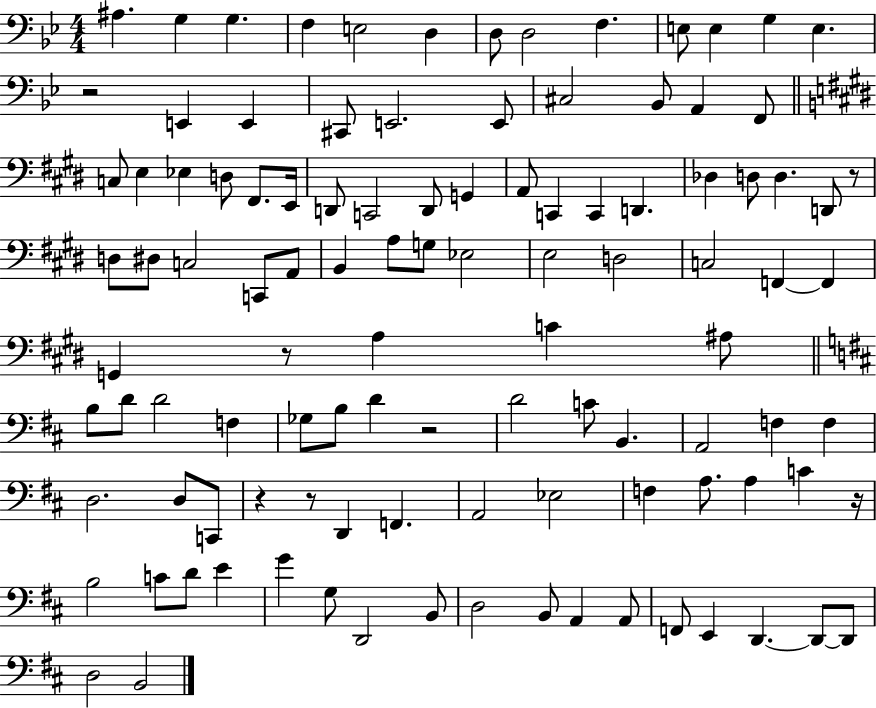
{
  \clef bass
  \numericTimeSignature
  \time 4/4
  \key bes \major
  ais4. g4 g4. | f4 e2 d4 | d8 d2 f4. | e8 e4 g4 e4. | \break r2 e,4 e,4 | cis,8 e,2. e,8 | cis2 bes,8 a,4 f,8 | \bar "||" \break \key e \major c8 e4 ees4 d8 fis,8. e,16 | d,8 c,2 d,8 g,4 | a,8 c,4 c,4 d,4. | des4 d8 d4. d,8 r8 | \break d8 dis8 c2 c,8 a,8 | b,4 a8 g8 ees2 | e2 d2 | c2 f,4~ f,4 | \break g,4 r8 a4 c'4 ais8 | \bar "||" \break \key b \minor b8 d'8 d'2 f4 | ges8 b8 d'4 r2 | d'2 c'8 b,4. | a,2 f4 f4 | \break d2. d8 c,8 | r4 r8 d,4 f,4. | a,2 ees2 | f4 a8. a4 c'4 r16 | \break b2 c'8 d'8 e'4 | g'4 g8 d,2 b,8 | d2 b,8 a,4 a,8 | f,8 e,4 d,4.~ d,8~ d,8 | \break d2 b,2 | \bar "|."
}